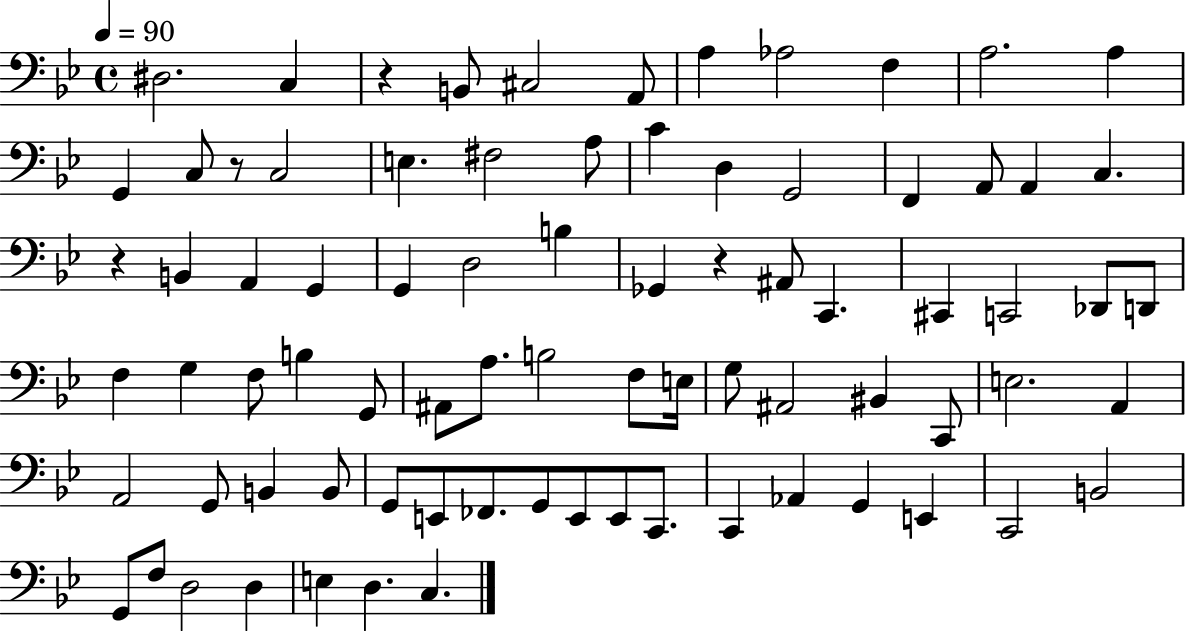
X:1
T:
M:C
L:1/8
Q:1/4=90
K:Bb clef=bass
^D,6 C,2 | z2 =B,, ^C,4 A,, | A,2 _A,4 F,2 | A,6 A,2 |
G,,2 C, z C,4 | =E,3 ^F,4 A, | C2 D,2 G,,4 | F,,2 A,, A,,2 C,3 |
z2 =B,,2 A,,2 G,,2 | G,,2 D,4 =B,2 | _G,,2 z2 ^A,, C,,3 | ^C,,2 =C,,4 _D,, =D,, |
F,2 G,2 F, =B,2 G,, | ^A,, =A,3/2 =B,4 F, =E,/2 | G, ^A,,4 ^B,,2 C,, | =E,6 A,,2 |
A,,4 G,, =B,,2 =B,, | G,, =E,, _F,,3/2 G,, =E,, =E,, C,,3/2 | C,,2 _A,,2 G,,2 =E,,2 | C,,4 =B,,4 |
G,, F, D,4 D,2 | =E,2 D,3 C,3 |]